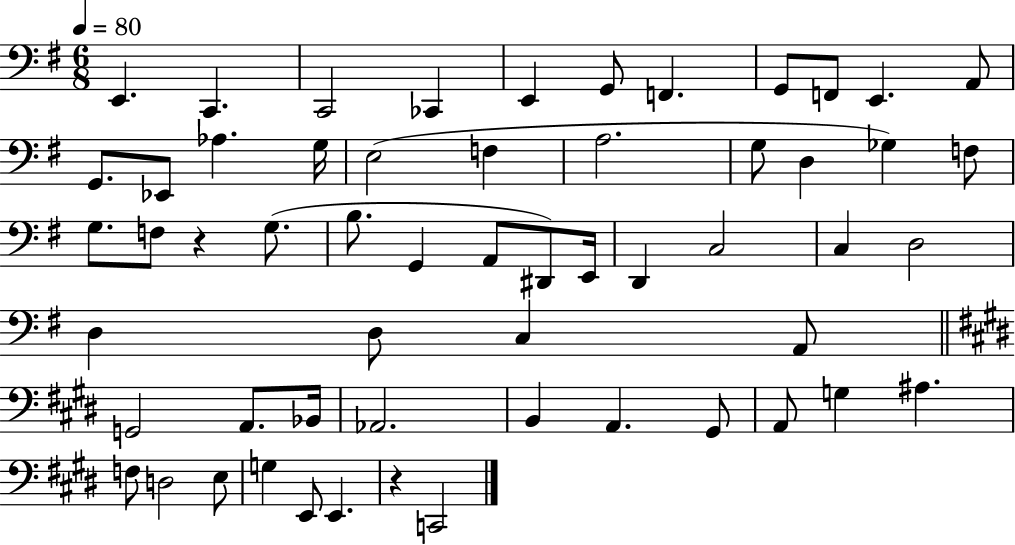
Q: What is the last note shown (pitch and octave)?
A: C2